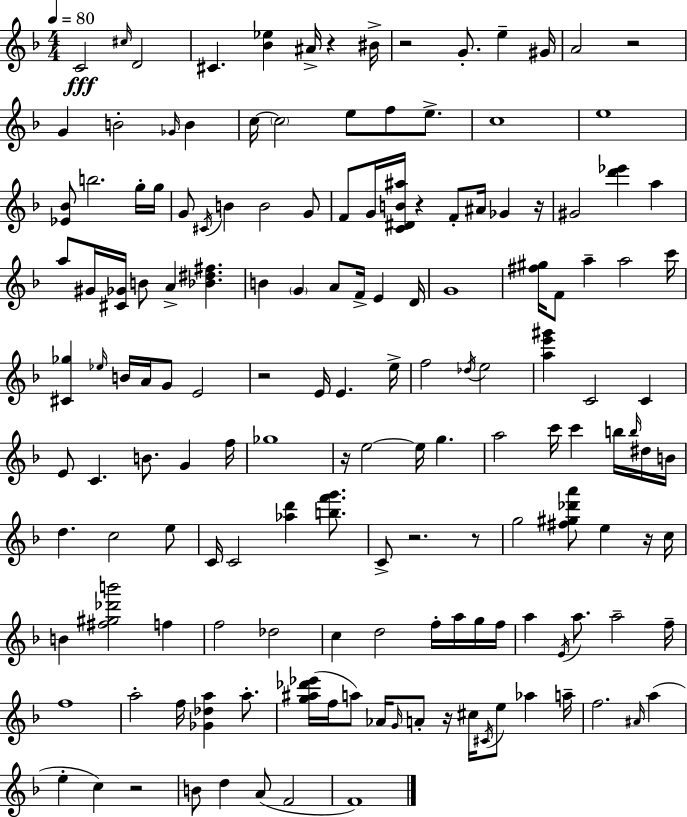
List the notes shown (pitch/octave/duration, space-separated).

C4/h {C#5/s} D4/h C#4/q. [Bb4,Eb5]/q A#4/s R/q B#4/s R/h G4/e. E5/q G#4/s A4/h R/h G4/q B4/h {Gb4/s} B4/q C5/s C5/h E5/e F5/e E5/e. C5/w E5/w [Eb4,Bb4]/e B5/h. G5/s G5/s G4/e {C#4/s} B4/q B4/h G4/e F4/e G4/s [C4,D#4,B4,A#5]/s R/q F4/e A#4/s Gb4/q R/s G#4/h [D6,Eb6]/q A5/q A5/e G#4/s [C#4,Gb4]/s B4/e A4/q [Bb4,D#5,F#5]/q. B4/q G4/q A4/e F4/s E4/q D4/s G4/w [F#5,G#5]/s F4/e A5/q A5/h C6/s [C#4,Gb5]/q {Eb5/s} B4/s A4/s G4/e E4/h R/h E4/s E4/q. E5/s F5/h {Db5/s} E5/h [A5,E6,G#6]/q C4/h C4/q E4/e C4/q. B4/e. G4/q F5/s Gb5/w R/s E5/h E5/s G5/q. A5/h C6/s C6/q B5/s {B5/s} D#5/s B4/s D5/q. C5/h E5/e C4/s C4/h [Ab5,D6]/q [B5,F6,G6]/e. C4/e R/h. R/e G5/h [F#5,G#5,Db6,A6]/e E5/q R/s C5/s B4/q [F#5,G#5,Db6,B6]/h F5/q F5/h Db5/h C5/q D5/h F5/s A5/s G5/s F5/s A5/q {E4/s} A5/e. A5/h F5/s F5/w A5/h F5/s [Gb4,Db5,A5]/q A5/e. [G5,A#5,Db6,Eb6]/s F5/s A5/e Ab4/s {G4/s} A4/e R/s C#5/s {C#4/s} E5/e Ab5/q A5/s F5/h. {A#4/s} A5/q E5/q C5/q R/h B4/e D5/q A4/e F4/h F4/w